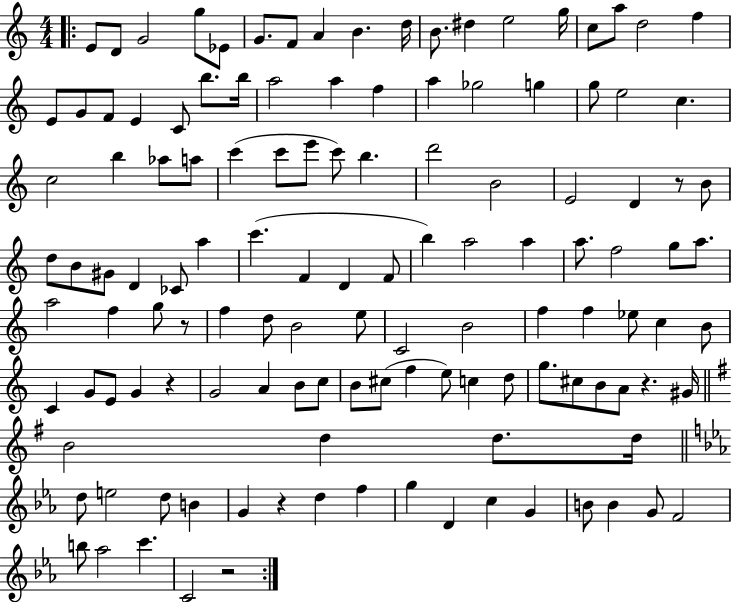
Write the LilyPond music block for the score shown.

{
  \clef treble
  \numericTimeSignature
  \time 4/4
  \key c \major
  \repeat volta 2 { \bar ".|:" e'8 d'8 g'2 g''8 ees'8 | g'8. f'8 a'4 b'4. d''16 | b'8. dis''4 e''2 g''16 | c''8 a''8 d''2 f''4 | \break e'8 g'8 f'8 e'4 c'8 b''8. b''16 | a''2 a''4 f''4 | a''4 ges''2 g''4 | g''8 e''2 c''4. | \break c''2 b''4 aes''8 a''8 | c'''4( c'''8 e'''8 c'''8) b''4. | d'''2 b'2 | e'2 d'4 r8 b'8 | \break d''8 b'8 gis'8 d'4 ces'8 a''4 | c'''4.( f'4 d'4 f'8 | b''4) a''2 a''4 | a''8. f''2 g''8 a''8. | \break a''2 f''4 g''8 r8 | f''4 d''8 b'2 e''8 | c'2 b'2 | f''4 f''4 ees''8 c''4 b'8 | \break c'4 g'8 e'8 g'4 r4 | g'2 a'4 b'8 c''8 | b'8 cis''8( f''4 e''8) c''4 d''8 | g''8. cis''8 b'8 a'8 r4. gis'16 | \break \bar "||" \break \key g \major b'2 d''4 d''8. d''16 | \bar "||" \break \key c \minor d''8 e''2 d''8 b'4 | g'4 r4 d''4 f''4 | g''4 d'4 c''4 g'4 | b'8 b'4 g'8 f'2 | \break b''8 aes''2 c'''4. | c'2 r2 | }
}